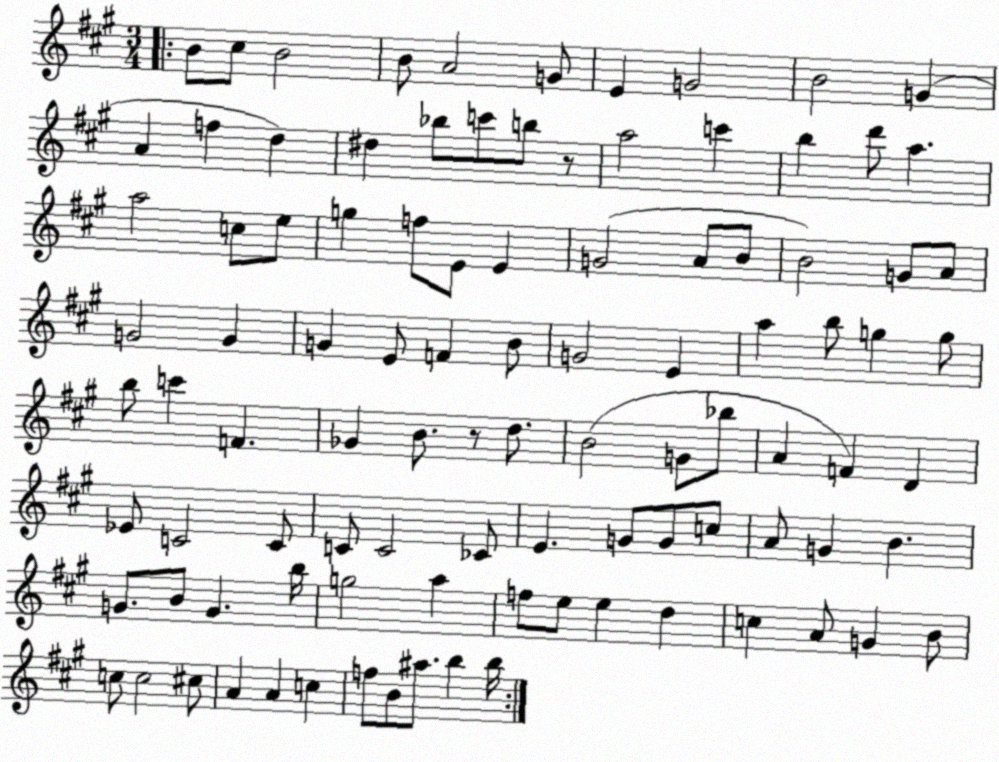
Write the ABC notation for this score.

X:1
T:
M:3/4
L:1/8
K:A
|: B c B4 | B A4 =G | E2 =G4 | B4 (=G2 |
A2 =f2 d2) | ^d2 _b =c' =b z | a4 =c'2 | b2 d' a3 |
a4 =c e | =g2 =f E E2 | (=G4 A B | B4) =G A |
=G4 =G2 | =G2 E =F2 B | =G4 E2 | a2 b =g2 =g |
b =c'2 =F3 | _G2 B3/2 z d3/2 | (B4 =G _b | A2 =F2) D2 |
_E =C4 =C | =C =C4 _C | E3 =G =G =c | A =G2 B3 |
=G3/2 B =G3 b/2 | =g4 a2 | =f e e2 d2 | =c2 A =G2 B |
=c =c4 ^c | A2 A2 =c2 | =f B ^a3/2 b2 b/2 :|